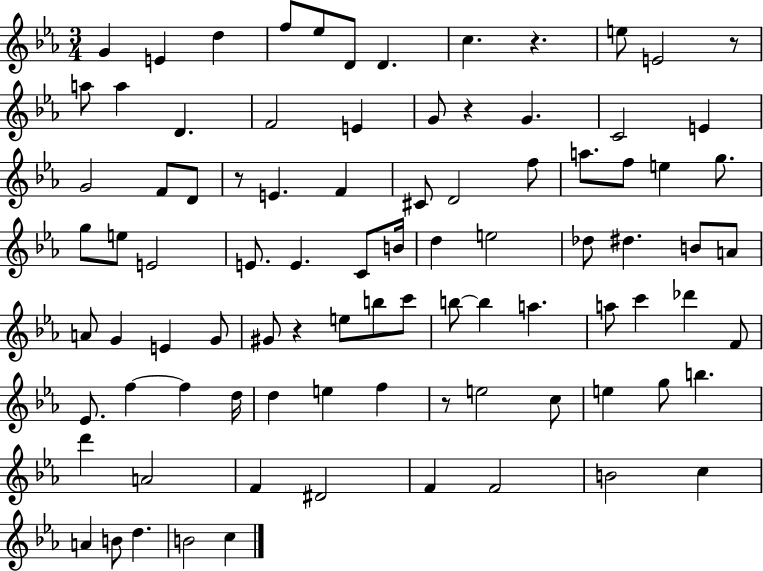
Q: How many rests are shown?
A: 6